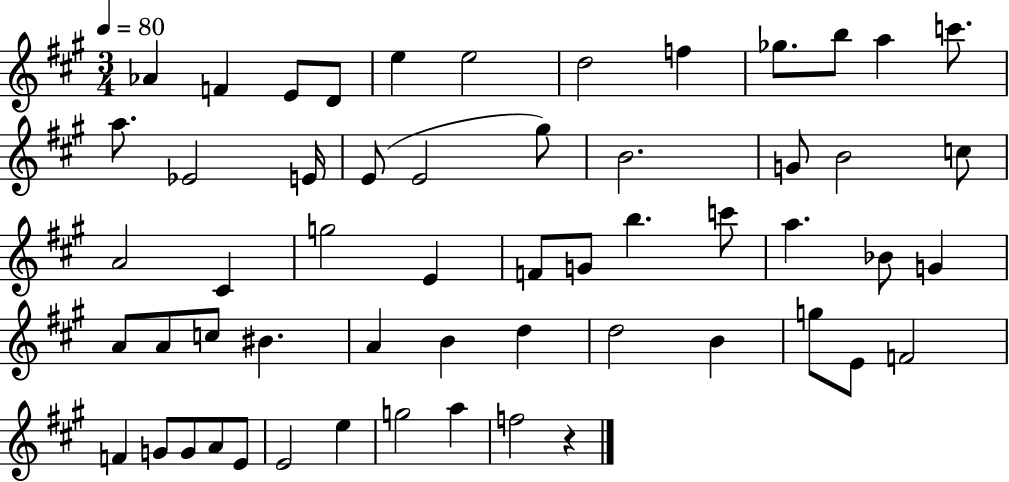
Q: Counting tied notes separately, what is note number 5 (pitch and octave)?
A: E5